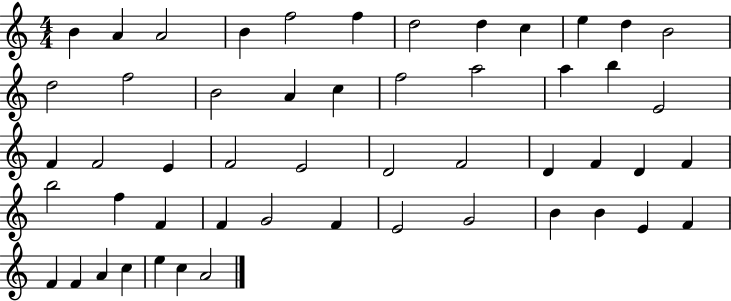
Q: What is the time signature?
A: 4/4